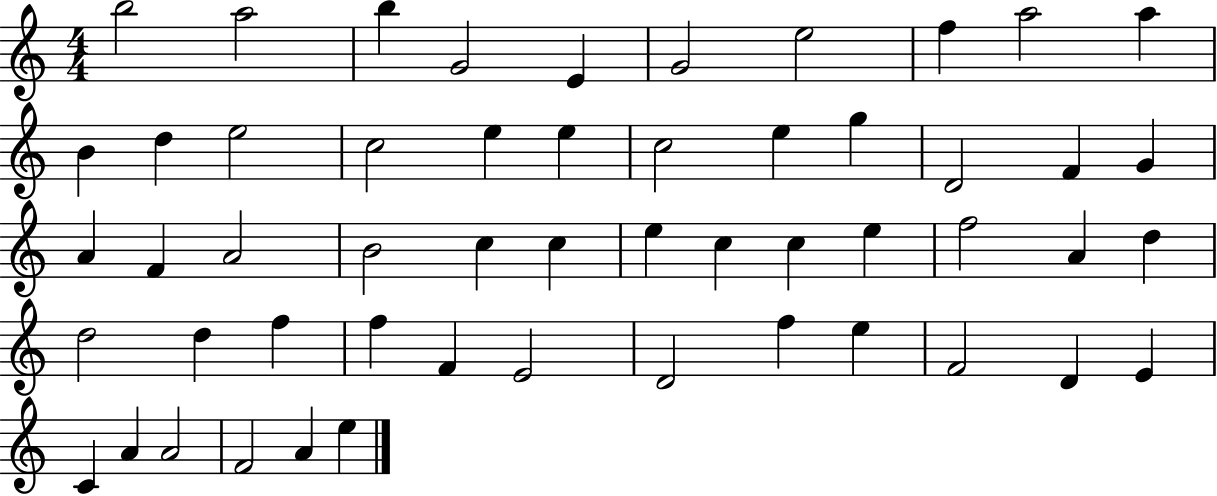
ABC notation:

X:1
T:
M:4/4
L:1/8
K:C
b4 a4 | b2 G4 E2 | G4 e4 | f2 a4 a2 |
B2 d2 e4 | c4 e2 e2 | c4 e2 g2 | D4 F2 G2 |
A2 F2 A4 | B4 c2 c2 | e2 c2 c2 e2 | f4 A2 d2 |
d4 d2 f2 | f2 F2 E4 | D4 f2 e2 | F4 D2 E2 |
C2 A2 A4 | F4 A2 e2 |]